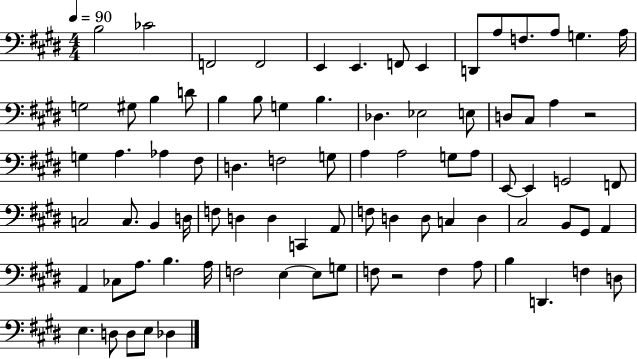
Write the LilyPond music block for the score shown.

{
  \clef bass
  \numericTimeSignature
  \time 4/4
  \key e \major
  \tempo 4 = 90
  b2 ces'2 | f,2 f,2 | e,4 e,4. f,8 e,4 | d,8 a8 f8. a8 g4. a16 | \break g2 gis8 b4 d'8 | b4 b8 g4 b4. | des4. ees2 e8 | d8 cis8 a4 r2 | \break g4 a4. aes4 fis8 | d4. f2 g8 | a4 a2 g8 a8 | e,8~ e,4 g,2 f,8 | \break c2 c8. b,4 d16 | f8 d4 d4 c,4 a,8 | f8 d4 d8 c4 d4 | cis2 b,8 gis,8 a,4 | \break a,4 ces8 a8. b4. a16 | f2 e4~ e8 g8 | f8 r2 f4 a8 | b4 d,4. f4 d8 | \break e4. d8 d8 e8 des4 | \bar "|."
}